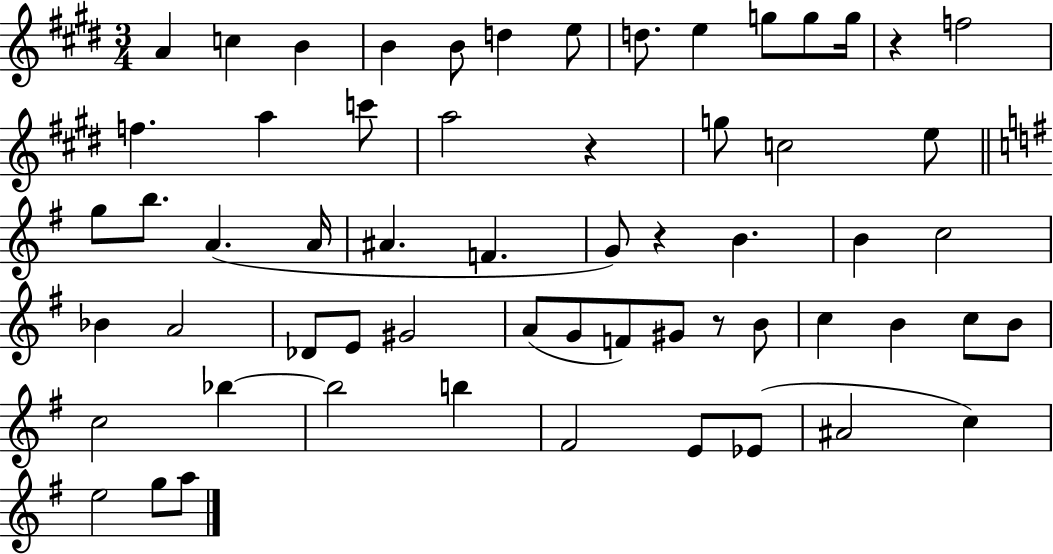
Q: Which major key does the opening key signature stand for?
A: E major